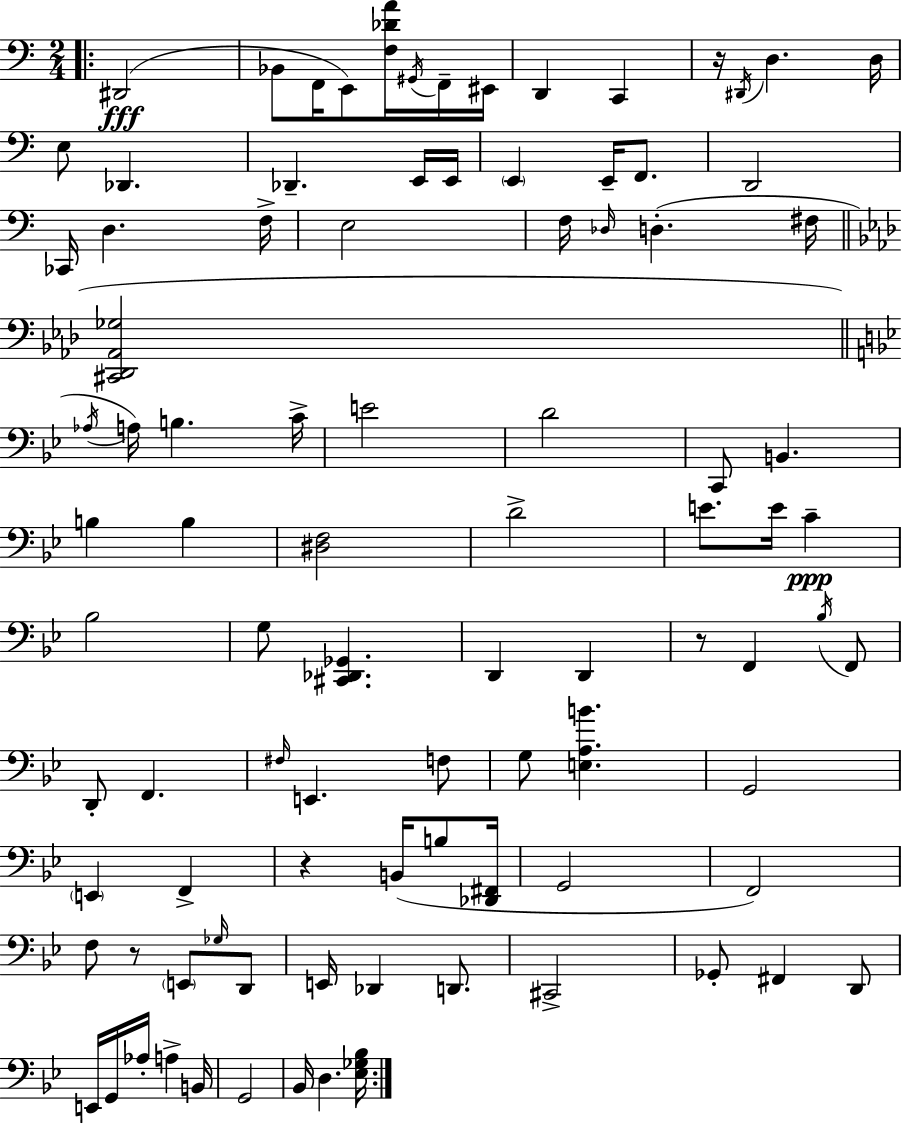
{
  \clef bass
  \numericTimeSignature
  \time 2/4
  \key c \major
  \repeat volta 2 { \bar ".|:" dis,2(\fff | bes,8 f,16 e,8) <f des' a'>16 \acciaccatura { gis,16 } f,16-- eis,16 | d,4 c,4 | r16 \acciaccatura { dis,16 } d4. d16 | \break e8 des,4. | des,4.-- e,16 e,16 | \parenthesize e,4 e,16-- f,8. | d,2 | \break ces,16 d4. f16-> | e2 | f16 \grace { des16 }( d4.-. fis16 | \bar "||" \break \key aes \major <cis, des, aes, ges>2 | \bar "||" \break \key bes \major \acciaccatura { aes16 }) a16 b4. c'16-> | e'2 | d'2 | c,8 b,4. | \break b4 b4 | <dis f>2 | d'2-> | e'8. e'16 c'4--\ppp | \break bes2 | g8 <cis, des, ges,>4. | d,4 d,4 | r8 f,4 \acciaccatura { bes16 } f,8 | \break d,8-. f,4. | \grace { fis16 } e,4. f8 | g8 <e a b'>4. | g,2 | \break \parenthesize e,4 f,4-> | r4 b,16( b8 <des, fis,>16 | g,2 | f,2) | \break f8 r8 \parenthesize e,8 \grace { ges16 } d,8 | e,16 des,4 d,8. | cis,2-> | ges,8-. fis,4 d,8 | \break e,16 g,16 aes16-. a4-> b,16 | g,2 | bes,16 d4. <ees ges bes>16 | }
}